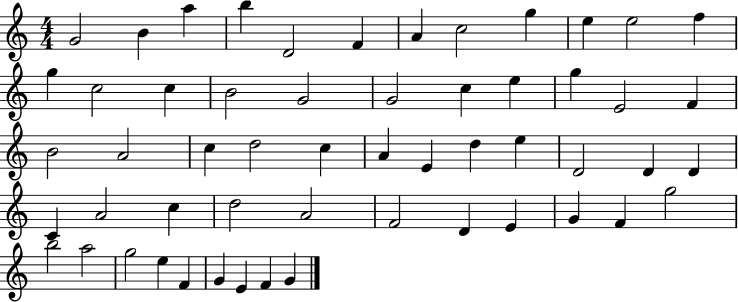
{
  \clef treble
  \numericTimeSignature
  \time 4/4
  \key c \major
  g'2 b'4 a''4 | b''4 d'2 f'4 | a'4 c''2 g''4 | e''4 e''2 f''4 | \break g''4 c''2 c''4 | b'2 g'2 | g'2 c''4 e''4 | g''4 e'2 f'4 | \break b'2 a'2 | c''4 d''2 c''4 | a'4 e'4 d''4 e''4 | d'2 d'4 d'4 | \break c'4 a'2 c''4 | d''2 a'2 | f'2 d'4 e'4 | g'4 f'4 g''2 | \break b''2 a''2 | g''2 e''4 f'4 | g'4 e'4 f'4 g'4 | \bar "|."
}